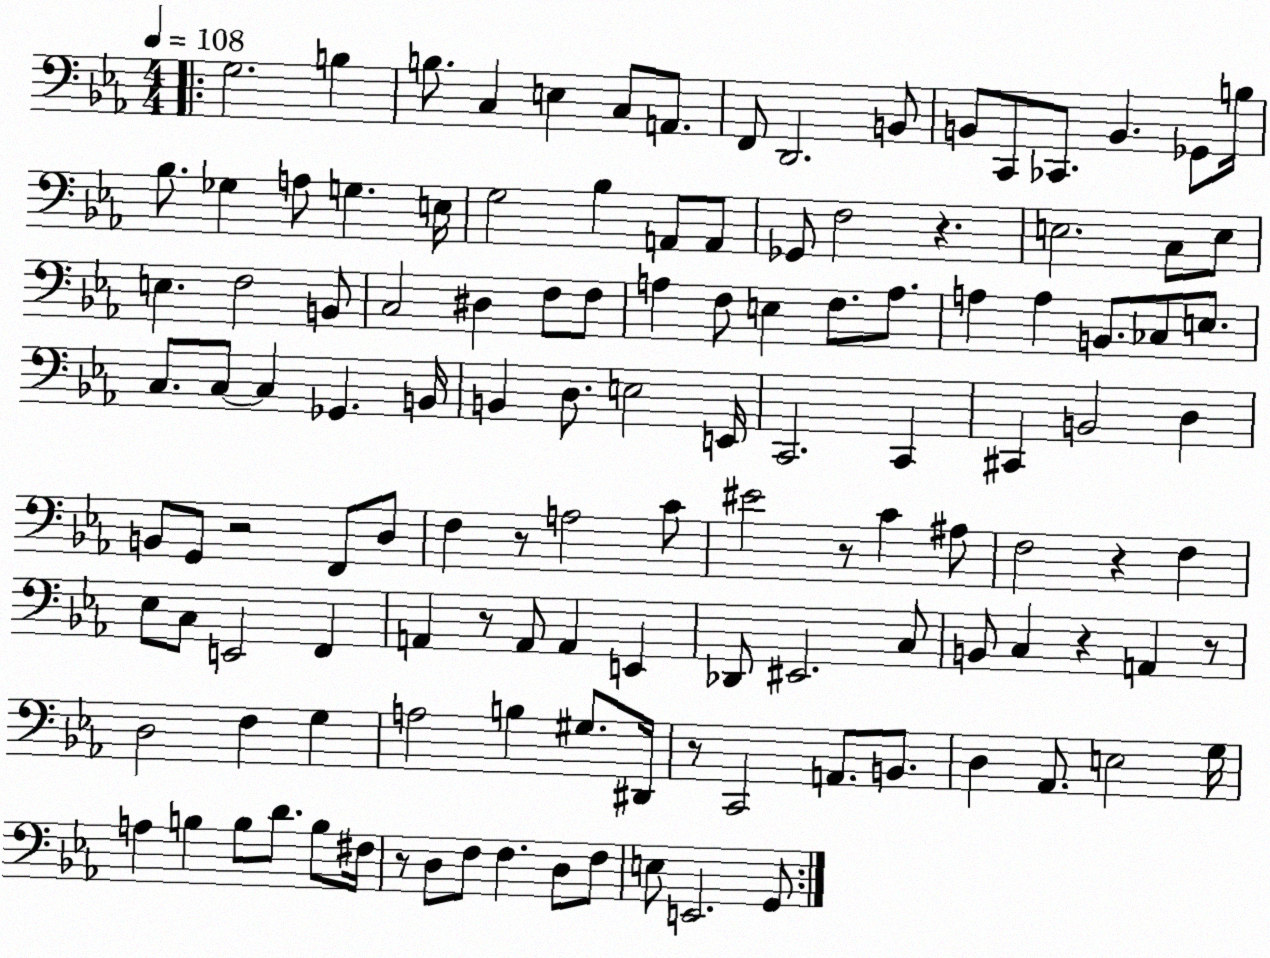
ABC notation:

X:1
T:
M:4/4
L:1/8
Q:1/4=108
K:Eb clef=bass
|: G,6 =B,2 | =B,3/2 C,2 =E,2 C, =A,,3/2 | F,, D,,6 =B,, | =B,, C,, _C,,3/2 =B,,3 _G,, =B,/2 |
B,3/2 _G,2 =A, =G,3 =E,/2 | G,4 B,2 =A,, =A,, | _G,, F,4 z3 | =E,6 C, =E, |
=E,3 F,4 =B,, | C,4 ^D,2 F, F, | =A,2 F, =E,2 F,3/2 =A,3/2 | =A,2 =A,2 =B,,3/2 _C, =E,3/2 |
C,3/2 C,- C,2 _G,,3 =B,,/2 | =B,,2 D,3/2 =E,4 =E,,/2 | C,,6 C,,2 | ^C,,2 =B,,4 D,2 |
=B,, G,, z4 F,, D, | F,2 z =A,4 C | ^E4 z C2 ^A, | F,4 z2 F,2 |
E, C, =E,,4 F,,2 | =A,,2 z =A,, =A,,2 =E,,2 | _D,, ^E,,6 C, | =B,, C,2 z2 =A,,2 z |
D,4 F,2 G,2 | =A,4 =B,2 ^G,3/2 ^D,,/2 | z C,,4 =A,,3/2 =B,,3/2 | D,2 A,,3/2 =E,4 G,/2 |
=A,2 =B,2 =B, D3/2 =B, ^F,/2 | z D, F, F,3 D, F, | =E, =E,,6 G,, :|